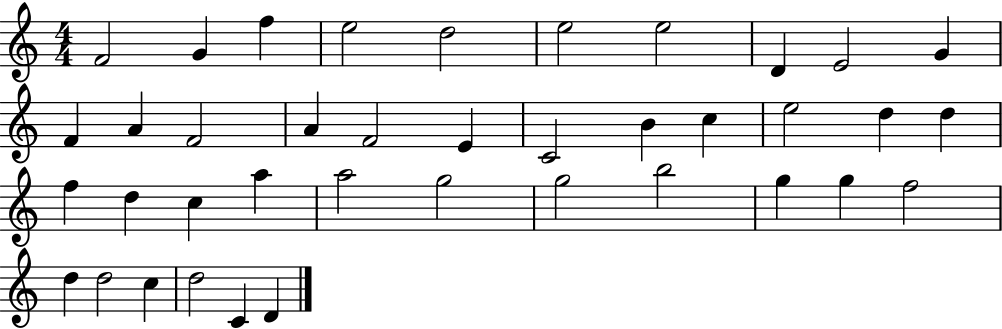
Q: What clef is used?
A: treble